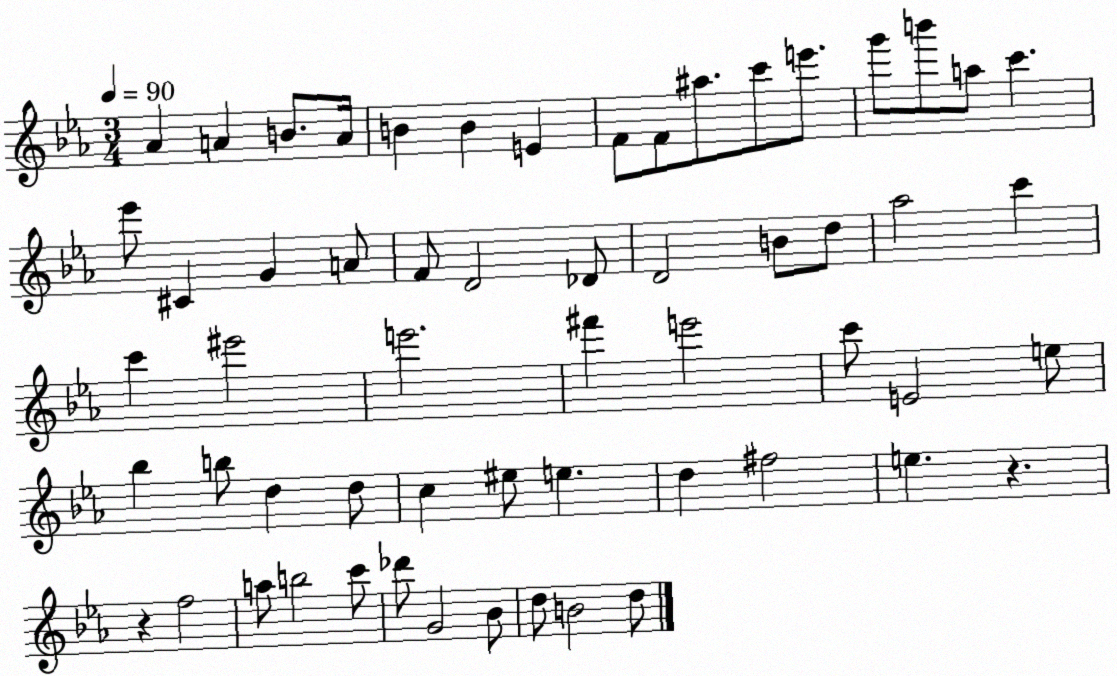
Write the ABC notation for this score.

X:1
T:
M:3/4
L:1/8
Q:1/4=90
K:Eb
A2 =A2 =B3/2 =A/2 | =B2 =B2 =E2 | F F ^a3/2 c' =e'3/2 | g' =b' =a c'3 |
e' ^C2 G2 =A | F D4 _D | D4 =B d | a4 c'2 |
c'2 ^e'4 | =e'6 | ^f'2 =e'4 | c' =E4 =e |
b2 =b d2 d | c2 ^e =e3 | d2 ^f4 | =e3 z3 |
z2 f4 | =a =b4 c' | _d' G4 B | d =B4 d |]